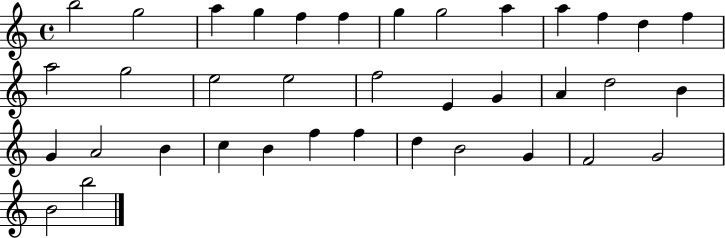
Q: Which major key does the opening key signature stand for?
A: C major